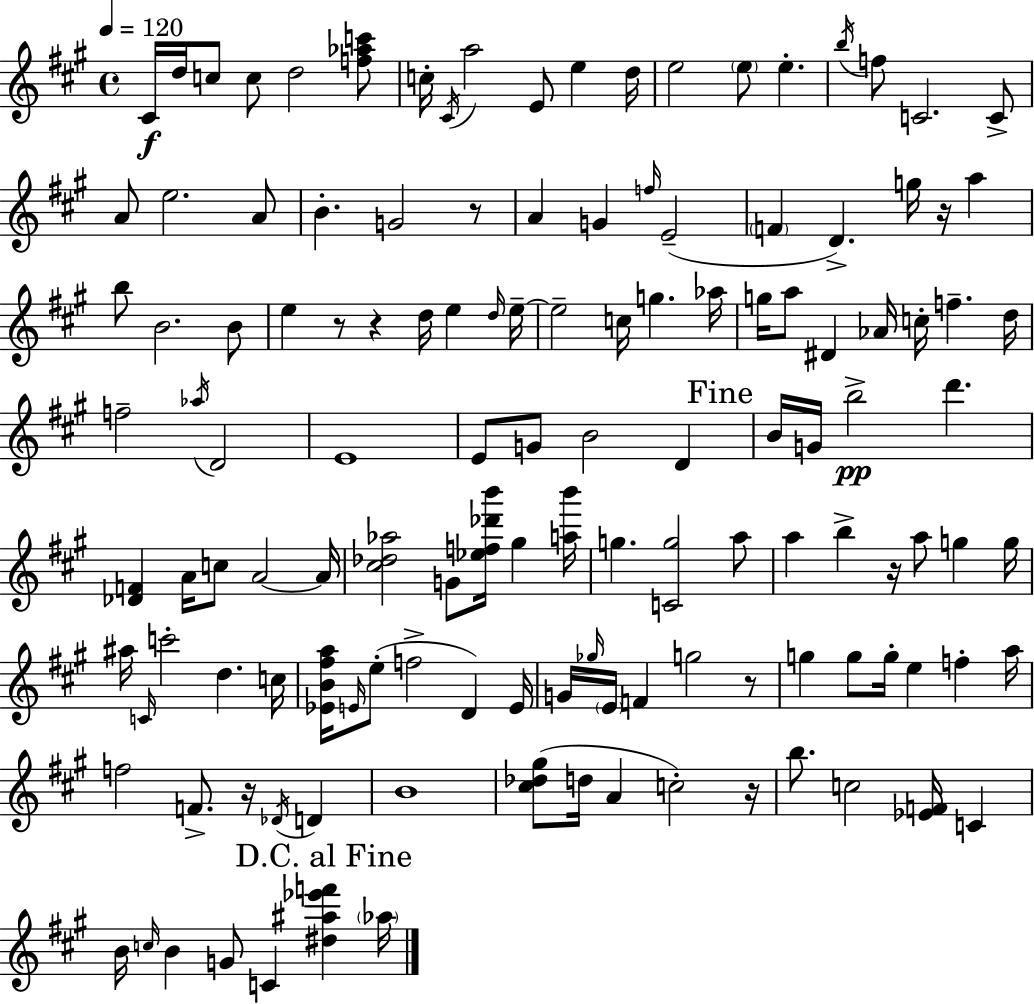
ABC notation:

X:1
T:
M:C
L:1/8
Q:1/4=120
K:A
!f!C/2 d/2 =c =c d4 [=f_a=c'] | .=c/2 {/^C/2} a4 E e2 d/2 | e4 e .e3 | {/b/2} =f =C6 !accent!=C |
A e6 A | .B3 =G4 z | A2 =G2 {=f/2} (!tenuto!E4 | =F2 !accent!D3) =g/2 z/2 a2 |
b B6 B | e2 z z2 d/2 e2 {d/2} !tenuto!e/2- | !tenuto!e4 =c/2 =g3 _a/2 | =g/2 a ^D2 _A/2 .=c/2 !tenuto!=f3 =d/2 |
!tenuto!=f4 {/_a/2} D4 | E8 | E =G B4 D2 "^Fine"| B/2 =G/2 !pp!!accent!b4 d'3 |
[_D=F]2 A/2 =c A4- A/2 | [c_d_a]4 =G [_e=f_d'b']/2 ^g2 [=ab']/2 | =g3 [=C=g]4 a | a2 !accent!b2 z/2 a =g2 =g/2 |
^a/2 {=C/2} .=c'4 d3 =c/2 | [_EBfa]/2 {=E/2} (.=e !accent!=f4 D2) =E/2 | =G/2 {_g/2} E/2 =F2 =g4 z | =g2 =g .=g/2 e2 .=f2 a/2 |
=f4 !accent!=F3/2 z/2 {/_D/2} =D2 | B8 | ([c_dg] =d/2 A2 .=c4) z/2 | b3/2 =c4 [_E=F]/2 =C2 |
B/2 {=c/2} B2 =G =C2 [^d^a_e'=f']2 _a/2 "^D.C. al Fine"|]